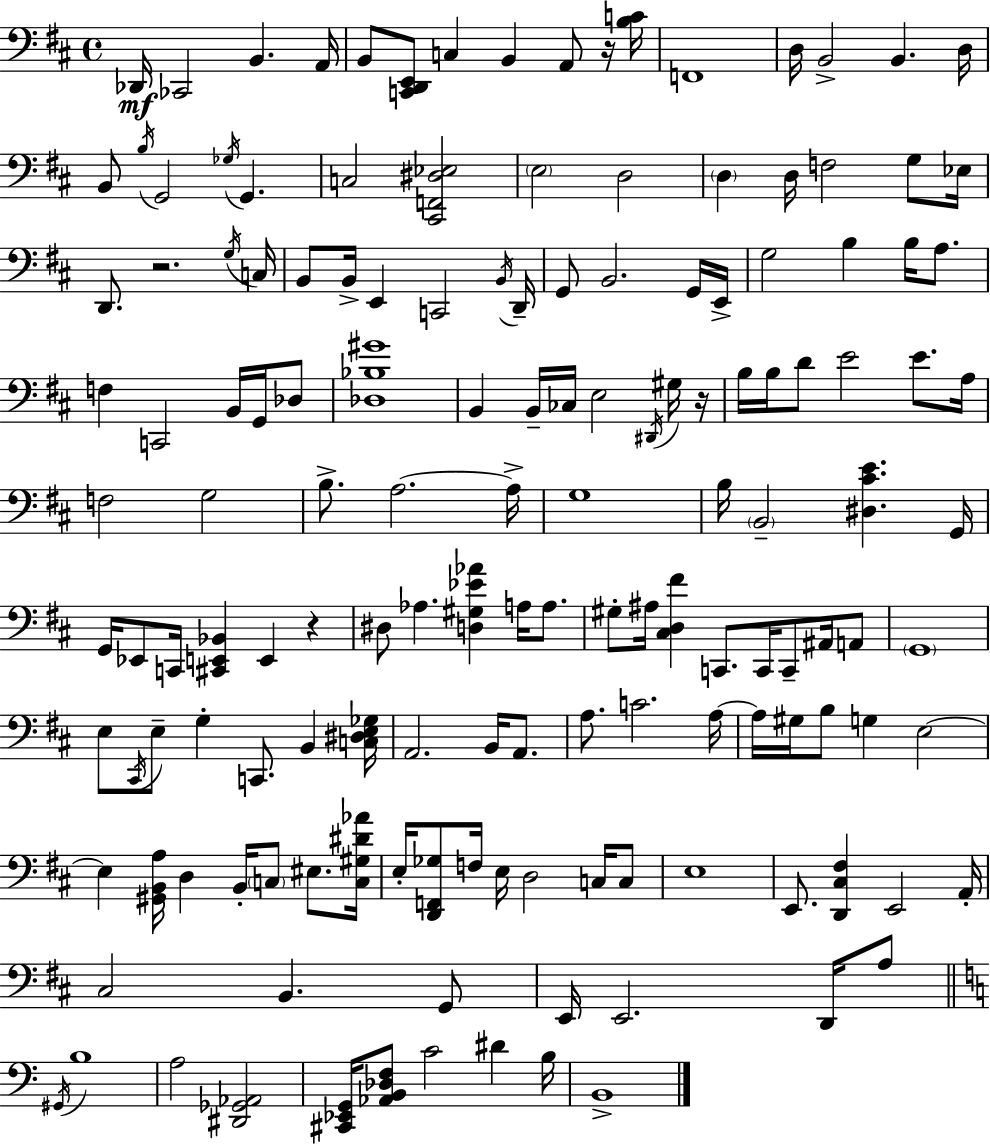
X:1
T:
M:C
L:1/8
K:D clef=bass
!mf!_D,,/2 _C,,4 B,,3 A,,/2 | B,, [=C,,D,,E,,] =C,2 B,,2 A,, z/2 [B,=C]/2 | =F,,8 | D,/2 !accent!B,,4 B,,3 D,/2 |
B,, {/B,/2} G,,4 {/_G,/2} =G,,3 | =C,4 [^C,,=F,,^D,_E,]4 | E,4 D,4 | D,2 D,/2 =F,4 G, _E,/2 |
D,,3/2 z6 {/G,/2} =C,/2 | B,, !accent!B,,/2 E,,2 =C,,4 {/B,,/2} !tenuto!D,,/2 | G,, B,,6 G,,/2 !accent!E,,/2 | G,4 B,2 B,/2 A,3/2 |
=F,2 =C,,4 B,,/2 G,,/2 _D, | [_D,_B,^G]8 | B,,2 !tenuto!B,,/2 _C,/2 E,4 {/^D,,/2} ^G,/2 z/2 | B,/2 B,/2 D E4 E3/2 A,/2 |
=F,4 G,4 | !accent!B,3/2 A,6- !accent!A,/2 | G,8 | B,/2 !tenuto!B,,4 [^D,CE]3 G,,/2 |
G,,/2 _E,, =C,,/2 [^C,,=E,,_B,,]2 =E,,2 z2 | ^D, _A,3 [=D,^G,_E_A]2 =A,/2 =A,3/2 | .^G, ^A,/2 [C,D,F]2 =C,,3/2 =C,,/2 !tenuto!=C,, ^A,,/2 =A,, | G,,8 |
E, {/C,,/2} !tenuto!E, .G,2 =C,,3/2 B,,2 [=C,^D,E,_G,]/2 | A,,6 B,,/2 A,,3/2 | A,3/2 =C6 A,/2- | A,/2 ^G,/2 B, =G,2 E,4- |
E,2 [^G,,B,,A,]/2 D,2 .B,,/2 =C, ^E,3/2 [=C,^G,^D_A]/2 | .E,/2 [D,,=F,,_G,] =F,/2 E,/2 D,4 =C,/2 =C, | E,8 | E,,3/2 [D,,C,F,]2 E,,4 .A,,/2 |
C,4 B,,3 G,, | E,,/2 E,,6 D,,/2 A, ||
K:C clef=bass
{/^G,,/2} B,8 | A,4 [^D,,_G,,_A,,]4 | [^C,,_E,,G,,]/2 [_A,,B,,_D,F,] =C4 ^D2 B,/2 | !accent!B,,8 |]